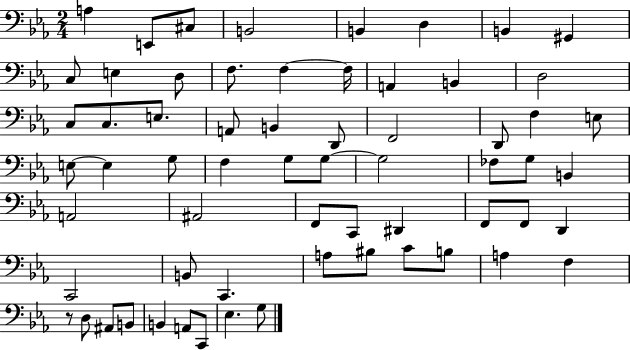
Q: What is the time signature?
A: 2/4